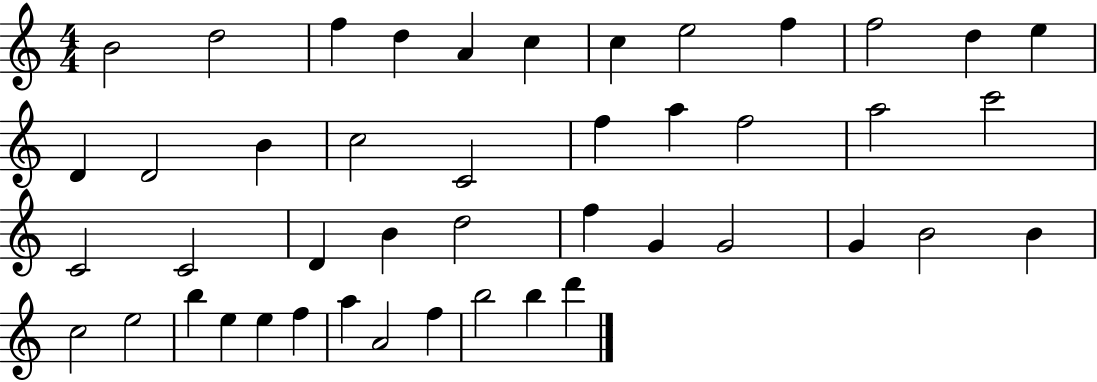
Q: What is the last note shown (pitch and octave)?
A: D6